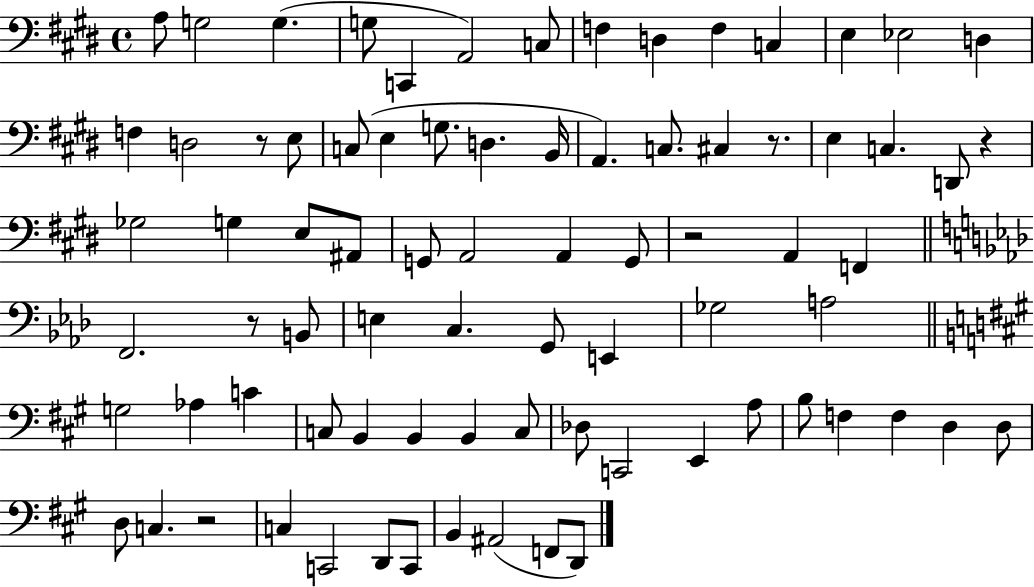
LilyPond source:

{
  \clef bass
  \time 4/4
  \defaultTimeSignature
  \key e \major
  a8 g2 g4.( | g8 c,4 a,2) c8 | f4 d4 f4 c4 | e4 ees2 d4 | \break f4 d2 r8 e8 | c8( e4 g8. d4. b,16 | a,4.) c8. cis4 r8. | e4 c4. d,8 r4 | \break ges2 g4 e8 ais,8 | g,8 a,2 a,4 g,8 | r2 a,4 f,4 | \bar "||" \break \key aes \major f,2. r8 b,8 | e4 c4. g,8 e,4 | ges2 a2 | \bar "||" \break \key a \major g2 aes4 c'4 | c8 b,4 b,4 b,4 c8 | des8 c,2 e,4 a8 | b8 f4 f4 d4 d8 | \break d8 c4. r2 | c4 c,2 d,8 c,8 | b,4 ais,2( f,8 d,8) | \bar "|."
}